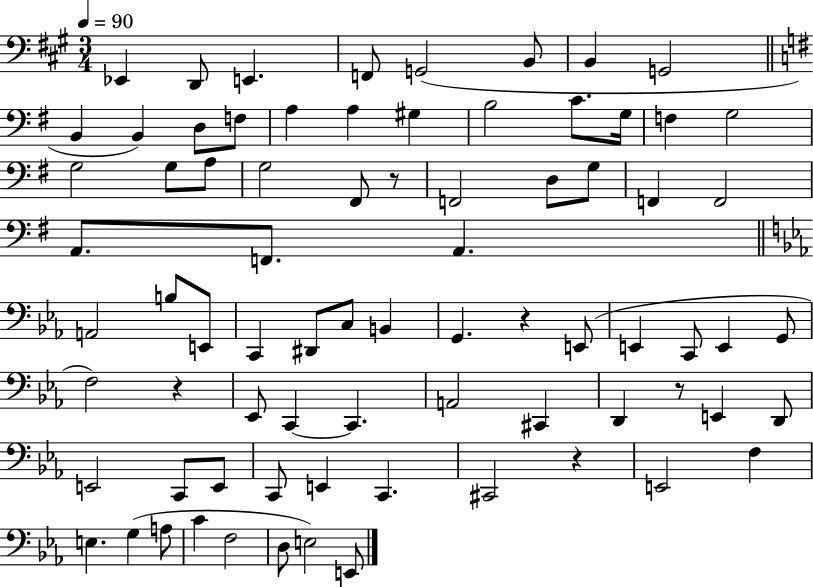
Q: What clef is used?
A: bass